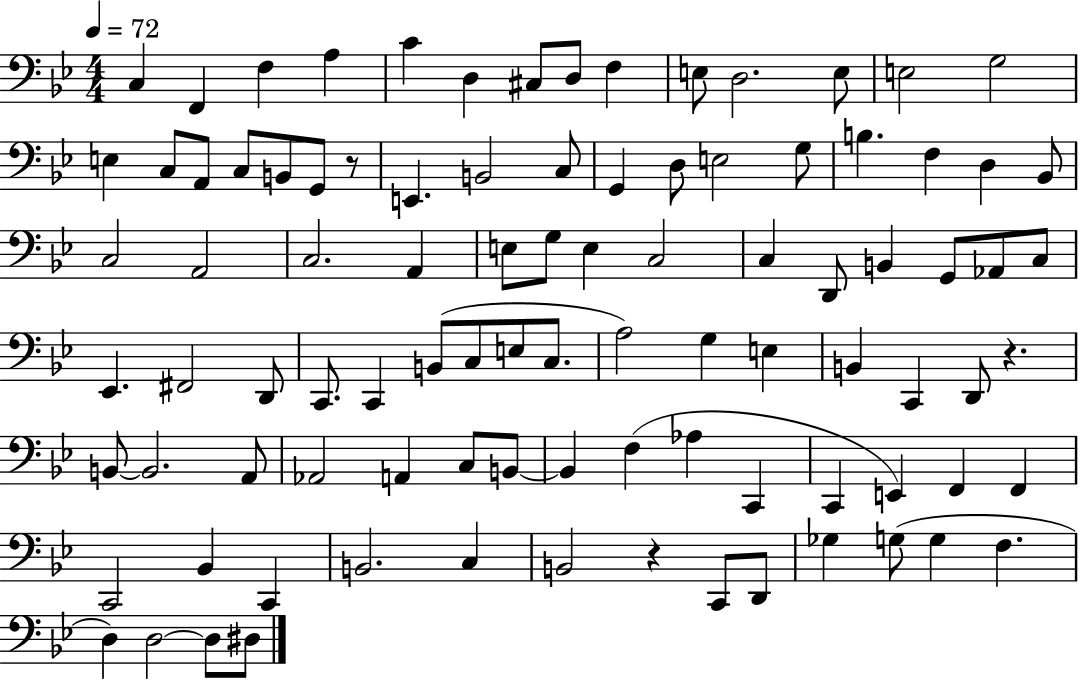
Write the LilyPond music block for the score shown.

{
  \clef bass
  \numericTimeSignature
  \time 4/4
  \key bes \major
  \tempo 4 = 72
  c4 f,4 f4 a4 | c'4 d4 cis8 d8 f4 | e8 d2. e8 | e2 g2 | \break e4 c8 a,8 c8 b,8 g,8 r8 | e,4. b,2 c8 | g,4 d8 e2 g8 | b4. f4 d4 bes,8 | \break c2 a,2 | c2. a,4 | e8 g8 e4 c2 | c4 d,8 b,4 g,8 aes,8 c8 | \break ees,4. fis,2 d,8 | c,8. c,4 b,8( c8 e8 c8. | a2) g4 e4 | b,4 c,4 d,8 r4. | \break b,8~ b,2. a,8 | aes,2 a,4 c8 b,8~ | b,4 f4( aes4 c,4 | c,4 e,4) f,4 f,4 | \break c,2 bes,4 c,4 | b,2. c4 | b,2 r4 c,8 d,8 | ges4 g8( g4 f4. | \break d4) d2~ d8 dis8 | \bar "|."
}